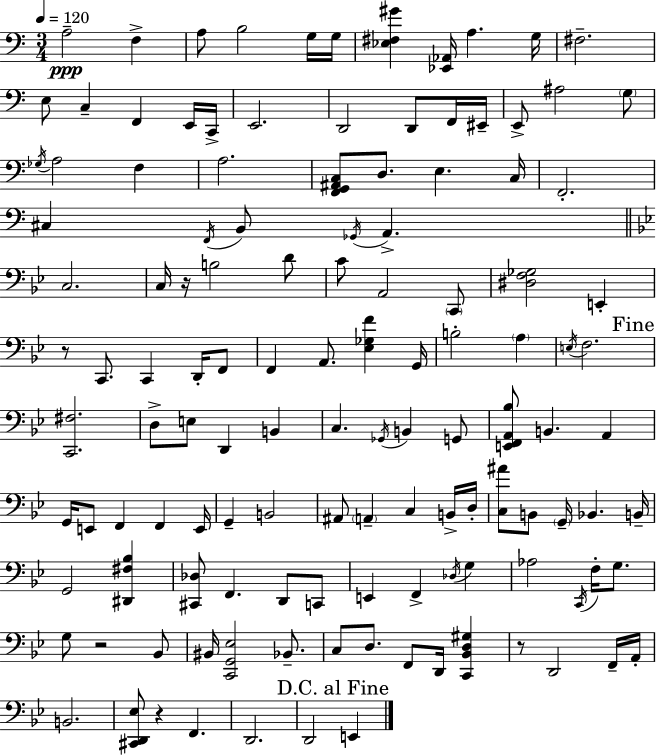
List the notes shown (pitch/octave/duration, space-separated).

A3/h F3/q A3/e B3/h G3/s G3/s [Eb3,F#3,G#4]/q [Eb2,Ab2]/s A3/q. G3/s F#3/h. E3/e C3/q F2/q E2/s C2/s E2/h. D2/h D2/e F2/s E#2/s E2/e A#3/h G3/e {Gb3/s} A3/h F3/q A3/h. [F2,G2,A#2,C3]/e D3/e. E3/q. C3/s F2/h. C#3/q {F2/s} B2/e {Gb2/s} A2/q. C3/h. C3/s R/s B3/h D4/e C4/e A2/h C2/e [D#3,F3,Gb3]/h E2/q R/e C2/e. C2/q D2/s F2/e F2/q A2/e. [Eb3,Gb3,F4]/q G2/s B3/h A3/q {E3/s} F3/h. [C2,F#3]/h. D3/e E3/e D2/q B2/q C3/q. {Gb2/s} B2/q G2/e [E2,F2,A2,Bb3]/e B2/q. A2/q G2/s E2/e F2/q F2/q E2/s G2/q B2/h A#2/e A2/q C3/q B2/s D3/s [C3,A#4]/e B2/e G2/s Bb2/q. B2/s G2/h [D#2,F#3,Bb3]/q [C#2,Db3]/e F2/q. D2/e C2/e E2/q F2/q {Db3/s} G3/q Ab3/h {C2/s} F3/s G3/e. G3/e R/h Bb2/e B#2/s [C2,G2,Eb3]/h Bb2/e. C3/e D3/e. F2/e D2/s [C2,Bb2,D3,G#3]/q R/e D2/h F2/s A2/s B2/h. [C#2,D2,Eb3]/e R/q F2/q. D2/h. D2/h E2/q